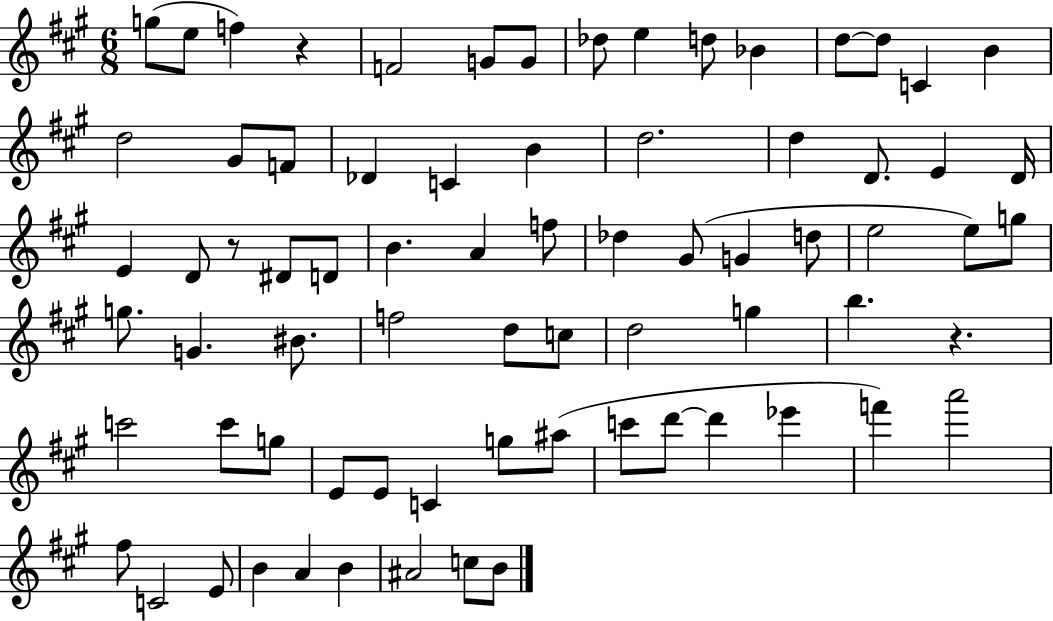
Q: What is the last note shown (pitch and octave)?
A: B4